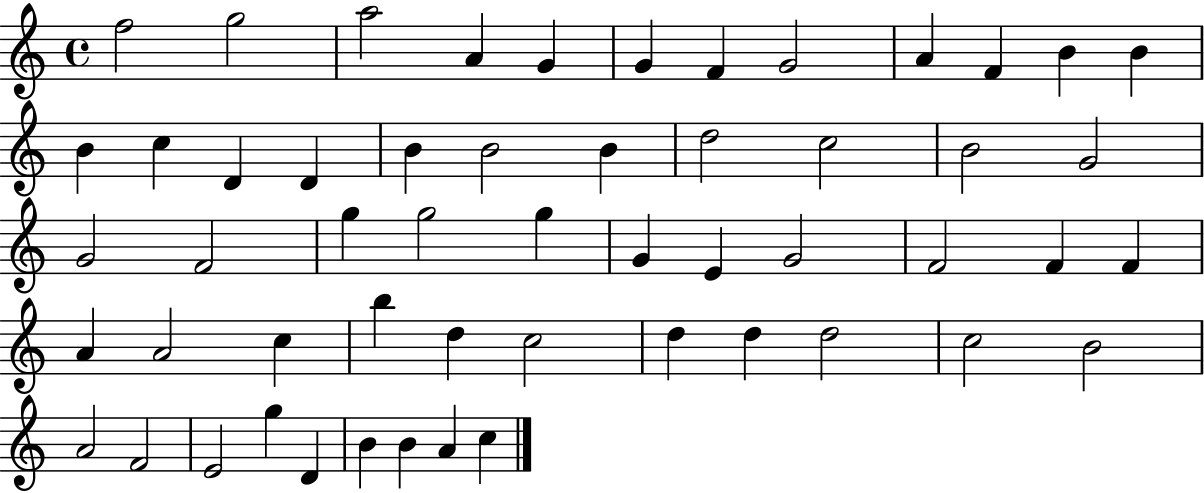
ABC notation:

X:1
T:
M:C
L:1/8
K:C
f4 g4 | a4 A2 G2 | G2 F2 G4 | A2 F2 B2 B2 |
B2 c2 D2 D2 | B2 B4 B2 | d4 c4 | B4 G4 |
G4 F4 | g2 g4 g2 | G2 E2 G4 | F4 F2 F2 |
A2 A4 c2 | b2 d2 c4 | d2 d2 d4 | c4 B4 |
A4 F4 | E4 g2 D2 | B2 B2 A2 c2 |]